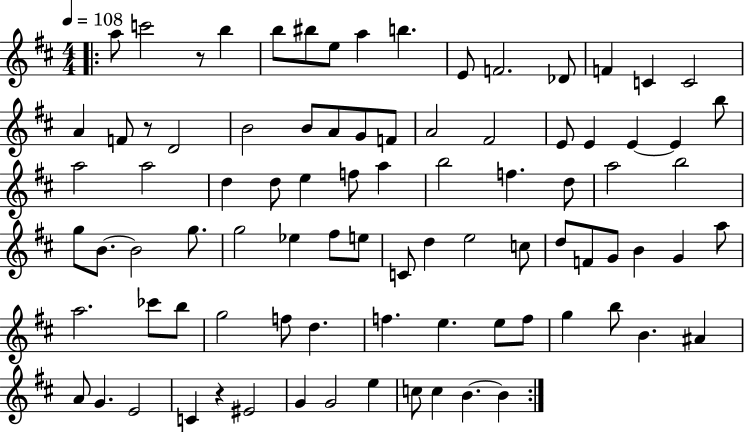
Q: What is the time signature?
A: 4/4